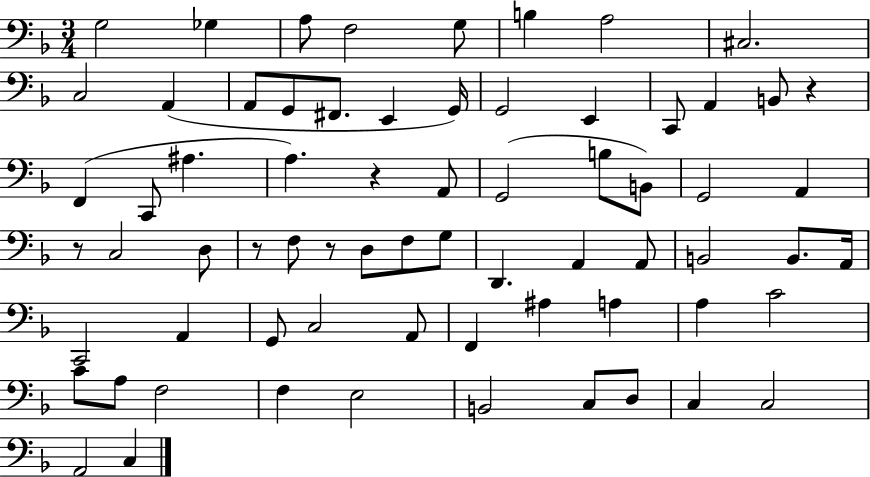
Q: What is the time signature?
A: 3/4